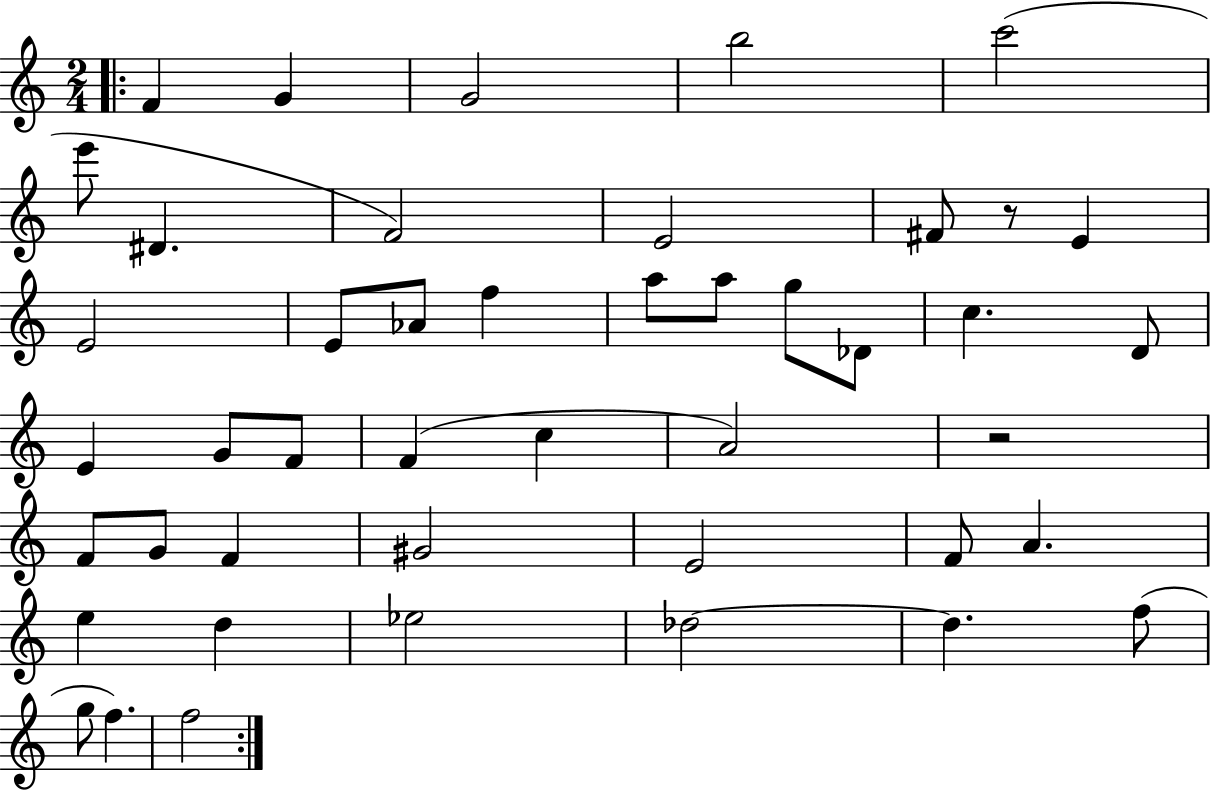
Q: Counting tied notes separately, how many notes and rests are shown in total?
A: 45